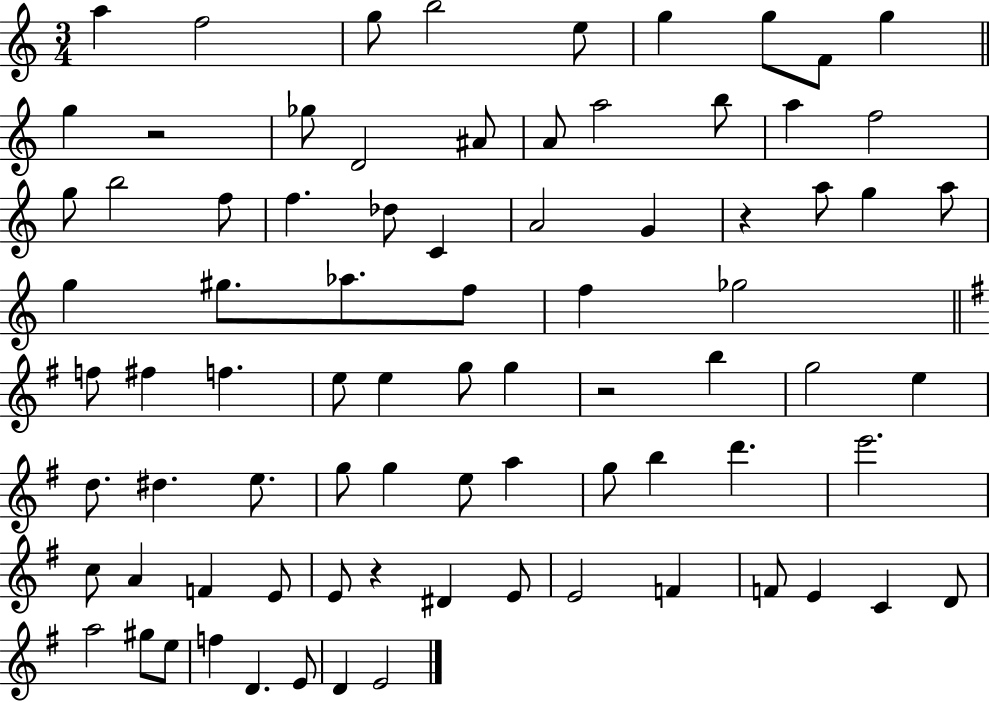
X:1
T:
M:3/4
L:1/8
K:C
a2 f4 | g b4 e | g2 g F g2 ||
K:C
g2 z4 | _g D4 ^A | A a4 b | a2 f4 |
g b4 f | f3 _d C2 | A4 G2 | z2 a g2 a |
g2 ^g3/2 _a3/2 f | f2 _g4 ||
K:G
=f ^f2 =f3 | e e2 g g2 | z4 b2 | g4 e2 |
d3/2 ^d3 e3/2 | g g2 e a2 | g b2 d'3 | e'6 |
c A2 =F2 E | E z2 ^D2 E | E4 =F2 | =F E2 C2 D |
a4 ^g e | =f2 D3 E | D2 E4 |]